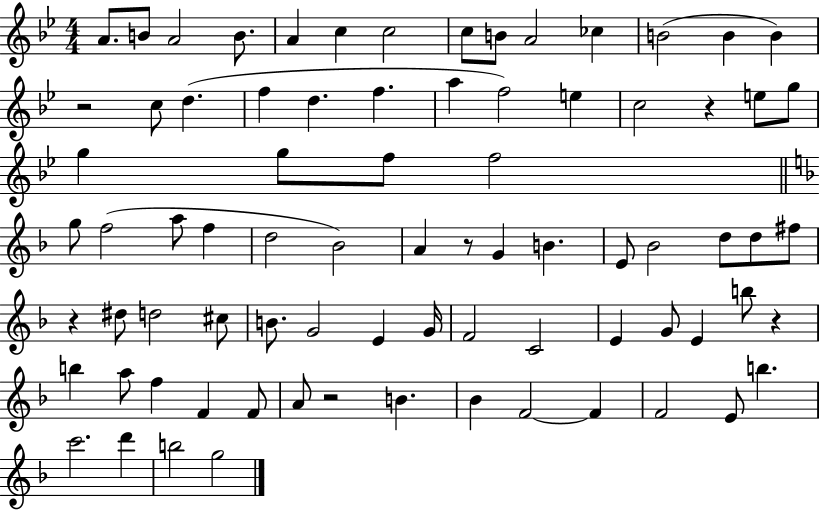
{
  \clef treble
  \numericTimeSignature
  \time 4/4
  \key bes \major
  a'8. b'8 a'2 b'8. | a'4 c''4 c''2 | c''8 b'8 a'2 ces''4 | b'2( b'4 b'4) | \break r2 c''8 d''4.( | f''4 d''4. f''4. | a''4 f''2) e''4 | c''2 r4 e''8 g''8 | \break g''4 g''8 f''8 f''2 | \bar "||" \break \key f \major g''8 f''2( a''8 f''4 | d''2 bes'2) | a'4 r8 g'4 b'4. | e'8 bes'2 d''8 d''8 fis''8 | \break r4 dis''8 d''2 cis''8 | b'8. g'2 e'4 g'16 | f'2 c'2 | e'4 g'8 e'4 b''8 r4 | \break b''4 a''8 f''4 f'4 f'8 | a'8 r2 b'4. | bes'4 f'2~ f'4 | f'2 e'8 b''4. | \break c'''2. d'''4 | b''2 g''2 | \bar "|."
}